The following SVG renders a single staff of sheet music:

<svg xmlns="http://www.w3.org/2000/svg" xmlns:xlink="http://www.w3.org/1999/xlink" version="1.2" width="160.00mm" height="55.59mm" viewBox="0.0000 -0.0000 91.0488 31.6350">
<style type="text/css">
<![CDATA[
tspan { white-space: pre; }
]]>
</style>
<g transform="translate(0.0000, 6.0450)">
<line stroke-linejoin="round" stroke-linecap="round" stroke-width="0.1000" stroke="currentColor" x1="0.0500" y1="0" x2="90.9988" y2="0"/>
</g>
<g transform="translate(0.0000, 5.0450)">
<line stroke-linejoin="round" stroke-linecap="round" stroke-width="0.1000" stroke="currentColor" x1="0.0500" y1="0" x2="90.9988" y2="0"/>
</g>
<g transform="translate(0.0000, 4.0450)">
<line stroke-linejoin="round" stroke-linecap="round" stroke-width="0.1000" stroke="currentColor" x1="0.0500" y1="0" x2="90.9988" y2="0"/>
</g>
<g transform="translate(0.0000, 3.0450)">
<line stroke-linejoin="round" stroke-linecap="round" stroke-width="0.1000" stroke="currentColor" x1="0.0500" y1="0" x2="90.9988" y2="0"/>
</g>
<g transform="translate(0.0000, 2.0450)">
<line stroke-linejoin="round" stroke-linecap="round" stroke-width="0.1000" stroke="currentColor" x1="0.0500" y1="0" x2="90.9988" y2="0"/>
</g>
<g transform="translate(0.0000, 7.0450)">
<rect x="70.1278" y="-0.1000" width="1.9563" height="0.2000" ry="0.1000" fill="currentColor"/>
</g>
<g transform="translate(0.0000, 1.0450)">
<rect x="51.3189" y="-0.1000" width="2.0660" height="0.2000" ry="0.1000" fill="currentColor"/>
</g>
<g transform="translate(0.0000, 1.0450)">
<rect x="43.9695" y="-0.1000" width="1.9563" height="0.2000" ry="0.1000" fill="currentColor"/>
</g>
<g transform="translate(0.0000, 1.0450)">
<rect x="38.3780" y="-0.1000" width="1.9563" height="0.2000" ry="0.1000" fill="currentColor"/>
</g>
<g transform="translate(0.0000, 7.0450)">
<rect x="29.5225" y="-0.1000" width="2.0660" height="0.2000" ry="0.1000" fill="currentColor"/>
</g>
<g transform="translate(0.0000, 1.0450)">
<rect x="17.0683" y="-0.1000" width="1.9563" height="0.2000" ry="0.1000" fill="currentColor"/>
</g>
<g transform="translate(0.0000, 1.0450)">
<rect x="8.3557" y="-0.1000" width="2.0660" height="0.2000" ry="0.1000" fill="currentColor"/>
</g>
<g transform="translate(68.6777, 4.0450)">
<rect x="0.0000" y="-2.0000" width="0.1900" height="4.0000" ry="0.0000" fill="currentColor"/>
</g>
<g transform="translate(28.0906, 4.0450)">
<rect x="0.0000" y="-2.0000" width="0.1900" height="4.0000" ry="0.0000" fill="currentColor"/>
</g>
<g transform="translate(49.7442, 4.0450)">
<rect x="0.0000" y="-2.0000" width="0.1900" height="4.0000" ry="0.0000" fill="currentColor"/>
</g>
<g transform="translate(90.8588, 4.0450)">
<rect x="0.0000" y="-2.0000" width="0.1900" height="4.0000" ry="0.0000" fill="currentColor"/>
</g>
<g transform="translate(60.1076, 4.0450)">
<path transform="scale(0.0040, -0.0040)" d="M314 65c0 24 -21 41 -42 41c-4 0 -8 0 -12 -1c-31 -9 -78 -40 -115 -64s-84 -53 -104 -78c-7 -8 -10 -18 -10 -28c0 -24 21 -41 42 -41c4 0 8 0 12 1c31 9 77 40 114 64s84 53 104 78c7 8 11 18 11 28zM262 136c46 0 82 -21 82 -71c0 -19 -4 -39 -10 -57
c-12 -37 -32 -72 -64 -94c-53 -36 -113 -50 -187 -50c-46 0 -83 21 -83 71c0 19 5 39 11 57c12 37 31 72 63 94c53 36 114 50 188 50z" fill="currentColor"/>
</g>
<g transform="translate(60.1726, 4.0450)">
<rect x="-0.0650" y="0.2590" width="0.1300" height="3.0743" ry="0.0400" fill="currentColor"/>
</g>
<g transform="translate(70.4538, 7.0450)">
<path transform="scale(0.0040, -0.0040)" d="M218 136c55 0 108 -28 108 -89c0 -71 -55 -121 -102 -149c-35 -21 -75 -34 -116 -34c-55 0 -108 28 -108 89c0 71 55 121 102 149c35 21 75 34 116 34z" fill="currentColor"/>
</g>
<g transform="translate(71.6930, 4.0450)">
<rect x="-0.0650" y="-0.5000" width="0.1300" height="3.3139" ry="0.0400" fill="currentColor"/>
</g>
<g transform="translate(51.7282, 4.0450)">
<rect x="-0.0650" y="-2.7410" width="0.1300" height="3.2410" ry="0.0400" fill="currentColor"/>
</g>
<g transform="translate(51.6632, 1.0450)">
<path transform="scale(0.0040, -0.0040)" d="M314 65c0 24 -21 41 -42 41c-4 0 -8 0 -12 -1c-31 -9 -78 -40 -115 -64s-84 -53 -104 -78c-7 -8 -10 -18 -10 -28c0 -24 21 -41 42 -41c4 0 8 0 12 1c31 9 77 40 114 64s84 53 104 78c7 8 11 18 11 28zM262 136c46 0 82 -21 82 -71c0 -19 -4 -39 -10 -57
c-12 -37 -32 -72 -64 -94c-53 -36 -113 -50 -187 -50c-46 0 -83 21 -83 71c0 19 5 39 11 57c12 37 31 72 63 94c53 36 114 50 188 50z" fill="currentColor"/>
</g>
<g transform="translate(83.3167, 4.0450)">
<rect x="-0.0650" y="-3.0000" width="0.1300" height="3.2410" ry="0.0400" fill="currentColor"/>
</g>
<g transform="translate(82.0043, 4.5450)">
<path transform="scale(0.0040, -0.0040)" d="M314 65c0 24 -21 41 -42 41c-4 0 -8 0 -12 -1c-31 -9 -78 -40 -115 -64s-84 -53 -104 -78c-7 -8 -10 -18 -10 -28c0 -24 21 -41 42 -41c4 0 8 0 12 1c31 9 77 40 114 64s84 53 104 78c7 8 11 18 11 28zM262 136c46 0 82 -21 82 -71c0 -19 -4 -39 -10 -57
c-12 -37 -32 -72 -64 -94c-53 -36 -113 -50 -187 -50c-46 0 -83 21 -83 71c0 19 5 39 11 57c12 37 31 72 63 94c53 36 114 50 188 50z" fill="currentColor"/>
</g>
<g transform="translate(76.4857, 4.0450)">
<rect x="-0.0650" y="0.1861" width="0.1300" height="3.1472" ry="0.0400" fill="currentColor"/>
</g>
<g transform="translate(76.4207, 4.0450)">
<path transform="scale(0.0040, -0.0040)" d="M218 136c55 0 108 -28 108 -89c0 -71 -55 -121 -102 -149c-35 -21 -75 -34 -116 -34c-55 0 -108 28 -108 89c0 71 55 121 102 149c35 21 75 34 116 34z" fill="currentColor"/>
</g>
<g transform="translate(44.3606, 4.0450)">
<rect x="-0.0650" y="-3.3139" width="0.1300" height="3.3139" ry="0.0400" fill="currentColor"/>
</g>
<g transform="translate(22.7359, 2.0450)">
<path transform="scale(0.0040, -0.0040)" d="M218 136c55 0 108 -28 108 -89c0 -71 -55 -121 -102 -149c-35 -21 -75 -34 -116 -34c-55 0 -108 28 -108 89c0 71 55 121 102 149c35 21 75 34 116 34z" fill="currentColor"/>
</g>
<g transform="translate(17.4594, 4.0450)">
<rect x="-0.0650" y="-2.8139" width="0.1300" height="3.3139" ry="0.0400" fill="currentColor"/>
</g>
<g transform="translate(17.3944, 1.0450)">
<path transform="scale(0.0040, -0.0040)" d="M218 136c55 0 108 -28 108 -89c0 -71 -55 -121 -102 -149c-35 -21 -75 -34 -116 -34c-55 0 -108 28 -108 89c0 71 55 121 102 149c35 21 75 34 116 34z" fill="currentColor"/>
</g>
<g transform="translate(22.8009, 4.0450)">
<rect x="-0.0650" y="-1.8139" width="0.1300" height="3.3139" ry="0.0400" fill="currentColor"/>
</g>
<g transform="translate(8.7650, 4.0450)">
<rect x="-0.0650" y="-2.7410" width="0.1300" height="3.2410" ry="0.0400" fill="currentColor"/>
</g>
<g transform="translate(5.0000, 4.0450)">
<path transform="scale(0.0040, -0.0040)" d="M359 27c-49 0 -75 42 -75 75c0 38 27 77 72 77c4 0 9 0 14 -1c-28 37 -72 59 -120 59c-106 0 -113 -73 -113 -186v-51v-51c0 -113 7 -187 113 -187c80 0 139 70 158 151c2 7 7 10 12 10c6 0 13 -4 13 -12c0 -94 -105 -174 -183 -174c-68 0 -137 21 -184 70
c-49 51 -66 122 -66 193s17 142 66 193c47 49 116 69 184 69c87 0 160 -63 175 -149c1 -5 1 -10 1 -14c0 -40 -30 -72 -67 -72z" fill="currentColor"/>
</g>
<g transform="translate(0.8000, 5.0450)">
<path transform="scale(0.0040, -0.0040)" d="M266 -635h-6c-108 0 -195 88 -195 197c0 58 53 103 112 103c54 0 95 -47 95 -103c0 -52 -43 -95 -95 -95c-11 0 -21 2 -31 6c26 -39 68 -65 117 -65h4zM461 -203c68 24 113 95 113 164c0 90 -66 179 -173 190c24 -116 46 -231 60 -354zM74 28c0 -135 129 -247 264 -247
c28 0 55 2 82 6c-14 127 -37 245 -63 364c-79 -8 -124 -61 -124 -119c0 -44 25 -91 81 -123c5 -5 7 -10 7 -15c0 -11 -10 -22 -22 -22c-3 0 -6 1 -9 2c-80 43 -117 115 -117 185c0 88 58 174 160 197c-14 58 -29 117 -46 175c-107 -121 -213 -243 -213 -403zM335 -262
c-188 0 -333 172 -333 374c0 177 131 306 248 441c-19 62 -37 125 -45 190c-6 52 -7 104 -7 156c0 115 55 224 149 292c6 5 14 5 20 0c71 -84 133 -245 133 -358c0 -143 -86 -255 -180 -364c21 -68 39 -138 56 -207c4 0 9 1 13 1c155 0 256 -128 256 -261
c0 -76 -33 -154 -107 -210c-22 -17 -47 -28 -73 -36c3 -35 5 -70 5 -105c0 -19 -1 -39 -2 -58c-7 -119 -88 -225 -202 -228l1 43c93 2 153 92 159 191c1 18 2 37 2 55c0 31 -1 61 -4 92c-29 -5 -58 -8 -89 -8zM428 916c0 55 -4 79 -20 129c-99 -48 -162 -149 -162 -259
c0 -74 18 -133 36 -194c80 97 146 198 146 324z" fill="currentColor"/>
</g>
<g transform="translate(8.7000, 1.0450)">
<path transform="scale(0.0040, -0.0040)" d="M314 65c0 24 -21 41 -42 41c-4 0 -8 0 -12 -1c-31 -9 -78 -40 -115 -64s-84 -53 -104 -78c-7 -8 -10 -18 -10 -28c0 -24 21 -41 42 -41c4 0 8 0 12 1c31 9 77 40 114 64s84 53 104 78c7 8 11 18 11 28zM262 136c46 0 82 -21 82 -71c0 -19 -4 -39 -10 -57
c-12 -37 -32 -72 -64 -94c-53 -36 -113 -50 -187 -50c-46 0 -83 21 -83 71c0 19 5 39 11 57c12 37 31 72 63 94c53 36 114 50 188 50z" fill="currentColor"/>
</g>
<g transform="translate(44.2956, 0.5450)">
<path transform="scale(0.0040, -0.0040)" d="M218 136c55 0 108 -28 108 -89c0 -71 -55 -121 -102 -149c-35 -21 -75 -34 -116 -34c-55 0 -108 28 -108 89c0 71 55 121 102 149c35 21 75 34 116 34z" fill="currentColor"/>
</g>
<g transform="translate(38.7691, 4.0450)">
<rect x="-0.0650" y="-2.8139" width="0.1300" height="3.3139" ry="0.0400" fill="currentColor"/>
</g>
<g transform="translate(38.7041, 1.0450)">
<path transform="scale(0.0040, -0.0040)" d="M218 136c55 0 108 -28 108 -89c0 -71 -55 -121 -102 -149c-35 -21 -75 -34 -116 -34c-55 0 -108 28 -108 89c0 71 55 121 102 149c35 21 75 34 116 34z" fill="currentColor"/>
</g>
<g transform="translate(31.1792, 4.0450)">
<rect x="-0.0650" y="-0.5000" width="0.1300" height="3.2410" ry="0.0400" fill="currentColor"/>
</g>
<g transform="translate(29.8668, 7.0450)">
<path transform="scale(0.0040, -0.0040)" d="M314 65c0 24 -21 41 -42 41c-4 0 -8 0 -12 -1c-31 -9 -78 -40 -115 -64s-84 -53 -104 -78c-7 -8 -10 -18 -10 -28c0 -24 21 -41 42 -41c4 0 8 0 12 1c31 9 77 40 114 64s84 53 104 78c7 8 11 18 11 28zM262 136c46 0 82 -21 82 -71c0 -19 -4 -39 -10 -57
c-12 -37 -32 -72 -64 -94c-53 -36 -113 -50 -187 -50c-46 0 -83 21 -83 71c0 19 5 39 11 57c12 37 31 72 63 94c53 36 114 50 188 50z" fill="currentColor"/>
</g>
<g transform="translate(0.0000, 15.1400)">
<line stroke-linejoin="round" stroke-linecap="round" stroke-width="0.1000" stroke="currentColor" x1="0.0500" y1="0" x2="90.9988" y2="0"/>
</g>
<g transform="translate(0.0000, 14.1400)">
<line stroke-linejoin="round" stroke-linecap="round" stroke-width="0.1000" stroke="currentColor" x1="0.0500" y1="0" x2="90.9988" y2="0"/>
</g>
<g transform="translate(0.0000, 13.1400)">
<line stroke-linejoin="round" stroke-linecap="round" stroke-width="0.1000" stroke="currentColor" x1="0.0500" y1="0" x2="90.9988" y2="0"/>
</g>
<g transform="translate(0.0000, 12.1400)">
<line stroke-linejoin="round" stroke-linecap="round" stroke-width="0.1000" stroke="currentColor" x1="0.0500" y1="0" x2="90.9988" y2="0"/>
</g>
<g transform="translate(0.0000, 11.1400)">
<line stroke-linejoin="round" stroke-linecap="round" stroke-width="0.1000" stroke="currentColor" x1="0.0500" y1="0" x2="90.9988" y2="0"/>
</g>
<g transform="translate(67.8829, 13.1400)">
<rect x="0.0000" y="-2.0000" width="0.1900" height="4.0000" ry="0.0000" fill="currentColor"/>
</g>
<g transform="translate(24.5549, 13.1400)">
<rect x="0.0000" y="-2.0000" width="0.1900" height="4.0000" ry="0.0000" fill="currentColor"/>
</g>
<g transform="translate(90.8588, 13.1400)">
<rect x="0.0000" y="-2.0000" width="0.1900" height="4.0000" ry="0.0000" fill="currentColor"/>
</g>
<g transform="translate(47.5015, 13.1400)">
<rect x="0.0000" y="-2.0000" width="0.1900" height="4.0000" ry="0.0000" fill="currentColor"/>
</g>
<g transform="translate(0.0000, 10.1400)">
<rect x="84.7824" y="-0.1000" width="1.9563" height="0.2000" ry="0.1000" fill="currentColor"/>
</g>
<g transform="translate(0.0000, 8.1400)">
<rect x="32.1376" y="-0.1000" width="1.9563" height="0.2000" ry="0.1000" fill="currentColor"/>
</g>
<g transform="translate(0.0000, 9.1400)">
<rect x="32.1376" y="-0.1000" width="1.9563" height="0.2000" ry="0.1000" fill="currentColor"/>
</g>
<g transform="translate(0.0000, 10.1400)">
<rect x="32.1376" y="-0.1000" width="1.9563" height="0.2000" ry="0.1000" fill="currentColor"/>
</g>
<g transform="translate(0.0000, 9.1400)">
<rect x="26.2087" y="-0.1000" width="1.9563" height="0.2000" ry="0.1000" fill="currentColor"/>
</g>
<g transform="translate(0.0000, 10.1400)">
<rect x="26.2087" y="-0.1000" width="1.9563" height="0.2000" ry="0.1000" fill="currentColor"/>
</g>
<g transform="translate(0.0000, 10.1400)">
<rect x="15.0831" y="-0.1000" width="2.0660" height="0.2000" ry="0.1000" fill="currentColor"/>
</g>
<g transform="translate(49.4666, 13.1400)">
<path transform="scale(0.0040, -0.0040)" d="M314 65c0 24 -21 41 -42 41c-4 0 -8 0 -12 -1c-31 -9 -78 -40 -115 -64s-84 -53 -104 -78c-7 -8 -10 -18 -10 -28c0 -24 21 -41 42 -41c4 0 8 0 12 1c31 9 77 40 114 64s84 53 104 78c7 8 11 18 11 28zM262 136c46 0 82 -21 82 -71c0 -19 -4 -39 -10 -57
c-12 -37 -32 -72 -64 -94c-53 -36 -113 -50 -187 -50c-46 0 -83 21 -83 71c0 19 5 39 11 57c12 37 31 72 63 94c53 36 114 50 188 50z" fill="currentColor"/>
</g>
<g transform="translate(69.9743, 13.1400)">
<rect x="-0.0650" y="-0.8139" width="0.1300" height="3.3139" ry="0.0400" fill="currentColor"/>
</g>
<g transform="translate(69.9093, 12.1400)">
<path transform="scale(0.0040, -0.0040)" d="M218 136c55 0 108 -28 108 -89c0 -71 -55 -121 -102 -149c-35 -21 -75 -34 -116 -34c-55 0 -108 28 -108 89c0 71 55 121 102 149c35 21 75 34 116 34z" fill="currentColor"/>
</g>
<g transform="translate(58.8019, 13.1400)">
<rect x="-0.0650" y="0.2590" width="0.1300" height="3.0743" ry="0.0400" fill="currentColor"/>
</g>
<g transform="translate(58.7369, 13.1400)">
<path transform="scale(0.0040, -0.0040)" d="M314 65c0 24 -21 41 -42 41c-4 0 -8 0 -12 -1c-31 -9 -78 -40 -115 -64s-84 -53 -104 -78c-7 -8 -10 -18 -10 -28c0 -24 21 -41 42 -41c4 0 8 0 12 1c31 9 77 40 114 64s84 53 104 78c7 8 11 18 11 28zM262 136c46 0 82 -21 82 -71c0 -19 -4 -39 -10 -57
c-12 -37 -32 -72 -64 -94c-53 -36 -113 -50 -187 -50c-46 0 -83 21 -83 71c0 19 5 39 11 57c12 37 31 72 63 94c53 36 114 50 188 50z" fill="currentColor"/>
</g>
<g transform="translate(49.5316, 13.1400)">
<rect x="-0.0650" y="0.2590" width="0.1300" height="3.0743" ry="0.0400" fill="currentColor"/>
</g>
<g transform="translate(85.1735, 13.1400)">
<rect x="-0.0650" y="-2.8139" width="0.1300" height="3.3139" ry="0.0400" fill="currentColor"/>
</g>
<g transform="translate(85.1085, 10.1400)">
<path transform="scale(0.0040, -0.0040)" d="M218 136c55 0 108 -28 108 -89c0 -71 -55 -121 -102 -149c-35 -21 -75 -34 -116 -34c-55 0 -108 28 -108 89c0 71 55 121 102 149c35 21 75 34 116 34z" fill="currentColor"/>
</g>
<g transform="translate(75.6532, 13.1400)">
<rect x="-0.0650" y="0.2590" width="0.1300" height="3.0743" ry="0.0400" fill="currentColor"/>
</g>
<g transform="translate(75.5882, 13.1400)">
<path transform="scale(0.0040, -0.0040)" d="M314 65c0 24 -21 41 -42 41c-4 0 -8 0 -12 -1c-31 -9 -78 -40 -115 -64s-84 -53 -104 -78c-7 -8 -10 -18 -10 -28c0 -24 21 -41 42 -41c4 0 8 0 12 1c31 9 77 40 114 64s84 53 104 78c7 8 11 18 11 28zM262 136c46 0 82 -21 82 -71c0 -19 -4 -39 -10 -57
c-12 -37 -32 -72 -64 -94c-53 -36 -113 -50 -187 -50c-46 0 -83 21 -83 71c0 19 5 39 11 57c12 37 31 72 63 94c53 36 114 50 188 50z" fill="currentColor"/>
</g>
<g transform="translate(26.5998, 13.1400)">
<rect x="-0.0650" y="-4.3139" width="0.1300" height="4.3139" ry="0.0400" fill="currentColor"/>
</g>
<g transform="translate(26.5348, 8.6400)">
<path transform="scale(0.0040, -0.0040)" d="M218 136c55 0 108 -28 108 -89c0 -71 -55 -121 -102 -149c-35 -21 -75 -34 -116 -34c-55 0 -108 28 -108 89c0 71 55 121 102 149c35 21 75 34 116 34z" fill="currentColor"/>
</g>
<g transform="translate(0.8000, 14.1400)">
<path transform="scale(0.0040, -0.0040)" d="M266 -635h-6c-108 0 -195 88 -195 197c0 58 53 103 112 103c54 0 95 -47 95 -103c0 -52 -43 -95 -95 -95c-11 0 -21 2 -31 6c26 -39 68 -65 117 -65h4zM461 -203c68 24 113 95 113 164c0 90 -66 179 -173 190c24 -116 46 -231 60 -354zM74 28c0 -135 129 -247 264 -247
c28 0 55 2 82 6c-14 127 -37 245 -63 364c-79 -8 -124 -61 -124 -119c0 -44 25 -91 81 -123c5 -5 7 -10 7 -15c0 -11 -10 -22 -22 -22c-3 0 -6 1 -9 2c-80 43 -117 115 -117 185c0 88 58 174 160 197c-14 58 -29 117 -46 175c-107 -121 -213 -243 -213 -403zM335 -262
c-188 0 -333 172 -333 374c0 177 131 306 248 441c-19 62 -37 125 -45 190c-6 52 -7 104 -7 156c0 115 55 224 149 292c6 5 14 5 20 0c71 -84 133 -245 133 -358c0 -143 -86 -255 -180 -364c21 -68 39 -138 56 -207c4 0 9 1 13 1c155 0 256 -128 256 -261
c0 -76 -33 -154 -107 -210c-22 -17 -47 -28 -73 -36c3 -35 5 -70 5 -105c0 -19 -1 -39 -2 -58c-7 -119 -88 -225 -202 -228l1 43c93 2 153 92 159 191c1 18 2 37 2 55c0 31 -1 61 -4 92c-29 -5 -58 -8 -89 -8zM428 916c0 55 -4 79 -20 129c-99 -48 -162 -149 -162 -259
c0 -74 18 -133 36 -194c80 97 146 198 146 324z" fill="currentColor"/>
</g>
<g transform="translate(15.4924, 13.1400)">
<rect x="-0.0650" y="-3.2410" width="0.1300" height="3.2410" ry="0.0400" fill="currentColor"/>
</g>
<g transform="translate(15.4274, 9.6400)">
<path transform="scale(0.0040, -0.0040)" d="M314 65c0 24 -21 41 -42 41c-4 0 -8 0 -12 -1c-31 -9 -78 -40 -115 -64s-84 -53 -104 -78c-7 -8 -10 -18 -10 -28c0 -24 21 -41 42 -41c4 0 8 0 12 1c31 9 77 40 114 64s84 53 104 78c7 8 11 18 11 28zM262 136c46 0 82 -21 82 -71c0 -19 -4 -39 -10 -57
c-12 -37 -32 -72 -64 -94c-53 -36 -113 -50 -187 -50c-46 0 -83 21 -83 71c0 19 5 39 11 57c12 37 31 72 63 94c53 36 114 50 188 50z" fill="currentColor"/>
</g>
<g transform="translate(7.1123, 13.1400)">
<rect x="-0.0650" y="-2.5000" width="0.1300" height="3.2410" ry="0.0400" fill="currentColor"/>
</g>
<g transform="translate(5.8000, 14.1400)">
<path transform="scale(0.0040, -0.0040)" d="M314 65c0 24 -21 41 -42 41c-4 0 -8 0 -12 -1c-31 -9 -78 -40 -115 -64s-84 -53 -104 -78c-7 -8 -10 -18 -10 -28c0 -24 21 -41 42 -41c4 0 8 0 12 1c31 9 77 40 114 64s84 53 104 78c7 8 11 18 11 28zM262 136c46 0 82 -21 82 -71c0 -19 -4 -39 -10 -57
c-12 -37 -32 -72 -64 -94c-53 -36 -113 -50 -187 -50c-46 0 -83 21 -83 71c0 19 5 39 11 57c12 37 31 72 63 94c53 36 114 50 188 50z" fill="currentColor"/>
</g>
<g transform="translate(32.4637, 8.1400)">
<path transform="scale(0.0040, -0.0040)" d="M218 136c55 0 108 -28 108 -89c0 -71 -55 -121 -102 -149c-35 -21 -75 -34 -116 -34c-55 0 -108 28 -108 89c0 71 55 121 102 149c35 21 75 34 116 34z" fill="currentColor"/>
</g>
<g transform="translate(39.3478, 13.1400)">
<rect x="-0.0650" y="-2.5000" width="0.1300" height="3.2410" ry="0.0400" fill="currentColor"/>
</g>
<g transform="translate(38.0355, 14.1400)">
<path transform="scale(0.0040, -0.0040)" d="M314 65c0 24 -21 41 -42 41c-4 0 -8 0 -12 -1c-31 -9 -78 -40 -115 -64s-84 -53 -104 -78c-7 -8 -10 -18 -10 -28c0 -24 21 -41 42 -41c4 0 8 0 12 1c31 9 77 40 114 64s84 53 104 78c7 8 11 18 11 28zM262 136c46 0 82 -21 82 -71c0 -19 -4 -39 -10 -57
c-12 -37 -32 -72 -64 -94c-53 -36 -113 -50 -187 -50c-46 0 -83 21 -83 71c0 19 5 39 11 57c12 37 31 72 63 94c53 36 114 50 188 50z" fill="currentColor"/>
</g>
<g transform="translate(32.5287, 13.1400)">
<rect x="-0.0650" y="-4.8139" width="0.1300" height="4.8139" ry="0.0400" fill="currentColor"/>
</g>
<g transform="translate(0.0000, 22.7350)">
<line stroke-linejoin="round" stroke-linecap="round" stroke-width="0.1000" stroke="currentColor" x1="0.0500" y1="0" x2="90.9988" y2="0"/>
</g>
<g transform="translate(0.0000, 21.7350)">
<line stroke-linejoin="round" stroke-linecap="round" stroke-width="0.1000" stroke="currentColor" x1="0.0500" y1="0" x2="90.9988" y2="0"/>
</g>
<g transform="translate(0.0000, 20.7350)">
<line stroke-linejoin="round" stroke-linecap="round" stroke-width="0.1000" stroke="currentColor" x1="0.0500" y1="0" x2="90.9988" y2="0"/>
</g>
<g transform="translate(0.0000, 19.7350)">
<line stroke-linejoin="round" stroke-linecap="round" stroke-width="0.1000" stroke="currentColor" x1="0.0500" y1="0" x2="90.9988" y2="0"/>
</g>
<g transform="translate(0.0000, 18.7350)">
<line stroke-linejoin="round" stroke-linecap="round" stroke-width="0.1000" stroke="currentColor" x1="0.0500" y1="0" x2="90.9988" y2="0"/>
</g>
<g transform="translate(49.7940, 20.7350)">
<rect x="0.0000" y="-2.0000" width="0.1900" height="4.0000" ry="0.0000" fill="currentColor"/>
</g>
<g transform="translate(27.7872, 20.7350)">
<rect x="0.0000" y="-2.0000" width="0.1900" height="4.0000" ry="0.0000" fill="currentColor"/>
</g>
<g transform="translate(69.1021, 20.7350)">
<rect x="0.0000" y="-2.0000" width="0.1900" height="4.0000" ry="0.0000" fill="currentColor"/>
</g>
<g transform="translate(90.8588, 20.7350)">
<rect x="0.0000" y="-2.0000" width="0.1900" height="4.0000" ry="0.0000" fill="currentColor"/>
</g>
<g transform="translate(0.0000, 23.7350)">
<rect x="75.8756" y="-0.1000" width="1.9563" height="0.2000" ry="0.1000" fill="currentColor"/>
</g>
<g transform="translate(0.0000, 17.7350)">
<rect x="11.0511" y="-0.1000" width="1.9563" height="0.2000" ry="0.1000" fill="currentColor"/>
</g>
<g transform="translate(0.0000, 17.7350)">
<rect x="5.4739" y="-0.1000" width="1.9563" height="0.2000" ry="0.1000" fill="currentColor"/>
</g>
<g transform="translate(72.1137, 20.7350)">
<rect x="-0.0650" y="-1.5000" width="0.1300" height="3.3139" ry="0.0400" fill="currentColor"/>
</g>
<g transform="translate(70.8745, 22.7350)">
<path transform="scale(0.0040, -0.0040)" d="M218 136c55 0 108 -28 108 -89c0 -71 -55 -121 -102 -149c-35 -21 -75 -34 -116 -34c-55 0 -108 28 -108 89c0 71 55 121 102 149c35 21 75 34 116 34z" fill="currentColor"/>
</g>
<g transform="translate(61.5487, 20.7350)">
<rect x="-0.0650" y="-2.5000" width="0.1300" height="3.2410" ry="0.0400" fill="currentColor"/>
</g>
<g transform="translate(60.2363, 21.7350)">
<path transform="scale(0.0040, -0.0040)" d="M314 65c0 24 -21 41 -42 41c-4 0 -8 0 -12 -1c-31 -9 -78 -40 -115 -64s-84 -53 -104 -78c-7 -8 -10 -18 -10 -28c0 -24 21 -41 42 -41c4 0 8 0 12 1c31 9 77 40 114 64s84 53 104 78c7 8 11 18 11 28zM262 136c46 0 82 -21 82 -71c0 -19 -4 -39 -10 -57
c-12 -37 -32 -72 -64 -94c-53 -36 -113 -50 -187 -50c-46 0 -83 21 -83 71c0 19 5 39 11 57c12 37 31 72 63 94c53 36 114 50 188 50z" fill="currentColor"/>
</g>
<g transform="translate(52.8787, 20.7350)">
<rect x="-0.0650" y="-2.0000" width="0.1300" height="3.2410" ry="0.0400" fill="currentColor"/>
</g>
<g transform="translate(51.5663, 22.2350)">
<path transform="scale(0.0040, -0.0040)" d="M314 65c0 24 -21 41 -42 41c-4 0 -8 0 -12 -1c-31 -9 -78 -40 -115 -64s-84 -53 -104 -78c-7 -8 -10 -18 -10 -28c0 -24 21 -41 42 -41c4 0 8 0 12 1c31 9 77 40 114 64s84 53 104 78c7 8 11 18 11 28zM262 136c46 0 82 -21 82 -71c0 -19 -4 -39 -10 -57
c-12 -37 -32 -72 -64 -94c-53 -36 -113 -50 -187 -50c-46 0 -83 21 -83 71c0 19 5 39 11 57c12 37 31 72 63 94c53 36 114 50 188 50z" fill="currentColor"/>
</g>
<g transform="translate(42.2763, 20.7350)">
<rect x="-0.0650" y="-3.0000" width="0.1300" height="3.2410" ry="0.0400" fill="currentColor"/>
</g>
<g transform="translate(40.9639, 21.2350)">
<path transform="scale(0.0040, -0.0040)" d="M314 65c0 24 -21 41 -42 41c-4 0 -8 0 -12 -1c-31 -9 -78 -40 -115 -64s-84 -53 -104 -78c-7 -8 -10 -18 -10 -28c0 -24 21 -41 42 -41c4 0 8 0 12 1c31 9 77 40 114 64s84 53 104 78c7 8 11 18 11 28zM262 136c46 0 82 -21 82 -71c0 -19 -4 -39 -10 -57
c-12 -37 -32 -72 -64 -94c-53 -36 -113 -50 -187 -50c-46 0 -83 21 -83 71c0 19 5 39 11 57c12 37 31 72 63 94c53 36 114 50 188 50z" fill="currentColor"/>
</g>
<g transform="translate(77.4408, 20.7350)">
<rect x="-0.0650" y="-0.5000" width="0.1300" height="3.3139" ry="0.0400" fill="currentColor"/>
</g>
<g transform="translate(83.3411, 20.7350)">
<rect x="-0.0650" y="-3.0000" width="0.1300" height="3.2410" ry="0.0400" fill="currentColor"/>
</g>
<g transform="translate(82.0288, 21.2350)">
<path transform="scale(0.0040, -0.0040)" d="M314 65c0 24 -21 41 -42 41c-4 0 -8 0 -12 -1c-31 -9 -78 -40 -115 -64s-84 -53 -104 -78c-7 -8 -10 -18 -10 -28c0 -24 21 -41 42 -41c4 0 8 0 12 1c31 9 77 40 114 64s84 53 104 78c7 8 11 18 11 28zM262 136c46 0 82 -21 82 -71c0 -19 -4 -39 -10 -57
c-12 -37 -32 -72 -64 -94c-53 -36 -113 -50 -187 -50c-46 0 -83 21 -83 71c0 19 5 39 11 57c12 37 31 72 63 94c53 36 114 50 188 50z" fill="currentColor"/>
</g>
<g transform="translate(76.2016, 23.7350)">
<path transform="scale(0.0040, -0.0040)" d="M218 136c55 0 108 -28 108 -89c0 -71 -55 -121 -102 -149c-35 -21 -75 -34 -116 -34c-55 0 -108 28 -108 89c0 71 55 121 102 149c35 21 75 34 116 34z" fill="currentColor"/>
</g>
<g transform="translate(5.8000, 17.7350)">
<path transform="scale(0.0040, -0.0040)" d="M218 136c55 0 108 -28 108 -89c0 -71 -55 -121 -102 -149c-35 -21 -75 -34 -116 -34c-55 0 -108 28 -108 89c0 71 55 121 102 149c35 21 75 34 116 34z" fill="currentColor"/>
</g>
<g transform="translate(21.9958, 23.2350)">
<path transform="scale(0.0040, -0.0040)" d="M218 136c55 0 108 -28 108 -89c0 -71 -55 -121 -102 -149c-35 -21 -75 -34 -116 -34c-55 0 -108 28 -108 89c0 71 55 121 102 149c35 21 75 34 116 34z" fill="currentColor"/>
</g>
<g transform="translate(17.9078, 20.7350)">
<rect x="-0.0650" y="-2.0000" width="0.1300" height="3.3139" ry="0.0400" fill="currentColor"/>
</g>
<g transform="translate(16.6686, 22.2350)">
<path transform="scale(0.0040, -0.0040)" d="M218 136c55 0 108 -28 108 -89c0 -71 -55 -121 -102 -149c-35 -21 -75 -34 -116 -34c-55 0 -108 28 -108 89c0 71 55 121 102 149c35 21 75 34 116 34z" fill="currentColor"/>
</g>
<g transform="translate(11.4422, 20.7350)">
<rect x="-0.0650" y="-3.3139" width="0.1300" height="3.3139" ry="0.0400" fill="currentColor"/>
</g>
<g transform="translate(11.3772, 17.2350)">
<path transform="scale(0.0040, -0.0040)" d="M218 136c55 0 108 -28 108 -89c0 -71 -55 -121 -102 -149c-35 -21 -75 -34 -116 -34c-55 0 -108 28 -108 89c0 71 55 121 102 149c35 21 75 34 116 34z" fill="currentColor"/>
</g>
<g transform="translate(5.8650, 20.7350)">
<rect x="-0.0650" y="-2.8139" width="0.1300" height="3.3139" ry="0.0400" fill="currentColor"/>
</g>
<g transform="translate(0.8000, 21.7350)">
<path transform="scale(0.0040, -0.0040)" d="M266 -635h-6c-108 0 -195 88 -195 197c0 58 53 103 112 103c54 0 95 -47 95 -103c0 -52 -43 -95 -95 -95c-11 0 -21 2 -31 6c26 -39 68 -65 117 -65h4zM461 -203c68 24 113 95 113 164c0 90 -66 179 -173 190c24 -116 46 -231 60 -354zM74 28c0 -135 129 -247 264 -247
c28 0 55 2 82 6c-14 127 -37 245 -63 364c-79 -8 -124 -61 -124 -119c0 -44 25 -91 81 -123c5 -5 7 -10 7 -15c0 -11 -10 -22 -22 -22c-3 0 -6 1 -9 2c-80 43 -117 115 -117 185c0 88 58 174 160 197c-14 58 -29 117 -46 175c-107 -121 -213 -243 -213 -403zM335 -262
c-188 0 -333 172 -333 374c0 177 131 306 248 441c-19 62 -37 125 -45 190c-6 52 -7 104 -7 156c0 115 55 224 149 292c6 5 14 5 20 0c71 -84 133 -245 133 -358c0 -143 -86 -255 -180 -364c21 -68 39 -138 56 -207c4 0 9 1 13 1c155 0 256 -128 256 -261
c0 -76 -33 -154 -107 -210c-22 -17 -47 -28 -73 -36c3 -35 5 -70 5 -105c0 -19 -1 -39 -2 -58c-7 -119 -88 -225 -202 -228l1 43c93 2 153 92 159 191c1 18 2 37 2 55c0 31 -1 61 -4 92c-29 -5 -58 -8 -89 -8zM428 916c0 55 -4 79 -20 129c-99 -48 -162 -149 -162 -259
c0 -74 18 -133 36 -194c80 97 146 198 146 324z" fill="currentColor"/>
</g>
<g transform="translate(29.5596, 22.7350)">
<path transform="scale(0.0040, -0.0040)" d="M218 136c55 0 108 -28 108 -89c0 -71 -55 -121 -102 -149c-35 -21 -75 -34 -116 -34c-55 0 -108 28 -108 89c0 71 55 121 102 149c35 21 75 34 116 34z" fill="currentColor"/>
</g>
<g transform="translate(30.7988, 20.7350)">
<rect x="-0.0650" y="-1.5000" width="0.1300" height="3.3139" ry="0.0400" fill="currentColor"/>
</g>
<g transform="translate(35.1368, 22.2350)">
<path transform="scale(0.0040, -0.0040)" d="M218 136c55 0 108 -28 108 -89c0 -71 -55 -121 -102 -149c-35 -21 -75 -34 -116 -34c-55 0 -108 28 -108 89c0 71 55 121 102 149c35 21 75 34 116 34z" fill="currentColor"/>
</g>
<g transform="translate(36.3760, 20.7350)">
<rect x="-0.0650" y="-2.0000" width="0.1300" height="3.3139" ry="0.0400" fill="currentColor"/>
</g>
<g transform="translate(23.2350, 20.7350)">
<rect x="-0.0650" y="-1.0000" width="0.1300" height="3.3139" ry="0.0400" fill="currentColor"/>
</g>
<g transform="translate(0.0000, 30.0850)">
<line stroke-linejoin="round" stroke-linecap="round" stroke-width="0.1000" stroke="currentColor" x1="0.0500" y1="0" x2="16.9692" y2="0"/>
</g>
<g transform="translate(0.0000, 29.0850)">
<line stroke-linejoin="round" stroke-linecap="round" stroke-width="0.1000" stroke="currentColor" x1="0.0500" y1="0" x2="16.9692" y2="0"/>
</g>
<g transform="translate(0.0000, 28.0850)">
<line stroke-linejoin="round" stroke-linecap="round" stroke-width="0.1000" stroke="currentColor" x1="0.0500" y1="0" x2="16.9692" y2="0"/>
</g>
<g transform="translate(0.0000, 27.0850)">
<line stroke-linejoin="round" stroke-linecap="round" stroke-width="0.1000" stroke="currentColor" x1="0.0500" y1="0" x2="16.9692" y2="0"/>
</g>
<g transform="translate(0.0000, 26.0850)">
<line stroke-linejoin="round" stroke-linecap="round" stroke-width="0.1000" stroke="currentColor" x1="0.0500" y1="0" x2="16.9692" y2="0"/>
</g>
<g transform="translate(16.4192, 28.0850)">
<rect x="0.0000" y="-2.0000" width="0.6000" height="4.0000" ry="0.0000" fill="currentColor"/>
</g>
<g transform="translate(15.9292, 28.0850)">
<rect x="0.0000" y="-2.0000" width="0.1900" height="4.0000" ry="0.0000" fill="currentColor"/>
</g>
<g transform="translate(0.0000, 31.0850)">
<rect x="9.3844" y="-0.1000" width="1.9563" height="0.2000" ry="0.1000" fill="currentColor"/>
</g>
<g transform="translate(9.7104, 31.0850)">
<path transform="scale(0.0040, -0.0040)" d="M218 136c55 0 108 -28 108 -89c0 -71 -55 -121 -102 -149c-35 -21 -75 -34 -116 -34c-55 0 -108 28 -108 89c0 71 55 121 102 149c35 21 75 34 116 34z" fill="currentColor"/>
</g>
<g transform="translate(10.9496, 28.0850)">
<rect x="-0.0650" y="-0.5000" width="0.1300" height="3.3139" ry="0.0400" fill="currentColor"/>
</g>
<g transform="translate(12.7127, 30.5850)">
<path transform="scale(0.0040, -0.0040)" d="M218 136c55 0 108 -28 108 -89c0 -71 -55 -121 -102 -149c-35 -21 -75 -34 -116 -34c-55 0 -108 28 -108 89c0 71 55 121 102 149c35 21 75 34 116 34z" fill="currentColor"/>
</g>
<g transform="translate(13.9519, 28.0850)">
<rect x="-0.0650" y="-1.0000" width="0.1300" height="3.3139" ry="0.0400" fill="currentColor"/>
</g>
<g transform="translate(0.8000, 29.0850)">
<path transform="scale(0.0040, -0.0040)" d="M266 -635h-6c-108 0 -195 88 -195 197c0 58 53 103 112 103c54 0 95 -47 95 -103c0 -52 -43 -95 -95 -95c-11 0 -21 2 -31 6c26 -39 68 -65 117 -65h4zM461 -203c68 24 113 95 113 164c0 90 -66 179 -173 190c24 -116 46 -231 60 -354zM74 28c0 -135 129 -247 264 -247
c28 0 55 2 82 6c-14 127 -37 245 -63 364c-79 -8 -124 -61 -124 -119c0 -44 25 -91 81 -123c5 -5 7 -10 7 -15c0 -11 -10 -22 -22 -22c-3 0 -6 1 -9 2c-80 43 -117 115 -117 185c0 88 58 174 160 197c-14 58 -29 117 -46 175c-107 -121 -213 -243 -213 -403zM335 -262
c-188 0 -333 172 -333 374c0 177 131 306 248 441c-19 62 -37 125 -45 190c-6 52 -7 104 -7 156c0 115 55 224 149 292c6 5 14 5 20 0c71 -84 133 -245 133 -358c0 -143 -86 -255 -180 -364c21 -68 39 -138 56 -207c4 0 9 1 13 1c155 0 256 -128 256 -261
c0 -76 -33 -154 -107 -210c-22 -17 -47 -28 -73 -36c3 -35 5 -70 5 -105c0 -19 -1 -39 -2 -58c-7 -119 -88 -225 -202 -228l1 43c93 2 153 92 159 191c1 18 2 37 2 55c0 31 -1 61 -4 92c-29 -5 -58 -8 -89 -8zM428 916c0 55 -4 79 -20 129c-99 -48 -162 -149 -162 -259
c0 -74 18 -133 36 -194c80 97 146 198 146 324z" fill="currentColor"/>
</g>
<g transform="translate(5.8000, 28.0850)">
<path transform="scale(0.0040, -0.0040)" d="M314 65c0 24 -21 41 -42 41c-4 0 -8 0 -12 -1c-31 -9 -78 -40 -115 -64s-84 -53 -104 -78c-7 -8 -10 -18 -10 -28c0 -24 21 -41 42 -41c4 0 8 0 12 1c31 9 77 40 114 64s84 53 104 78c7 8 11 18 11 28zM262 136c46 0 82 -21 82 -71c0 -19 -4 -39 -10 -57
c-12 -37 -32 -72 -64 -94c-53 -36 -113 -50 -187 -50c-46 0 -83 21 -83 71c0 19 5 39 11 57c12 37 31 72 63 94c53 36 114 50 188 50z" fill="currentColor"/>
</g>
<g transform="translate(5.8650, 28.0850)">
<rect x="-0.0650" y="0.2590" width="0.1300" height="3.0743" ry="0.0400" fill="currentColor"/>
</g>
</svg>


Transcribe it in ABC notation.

X:1
T:
M:C
L:1/8
K:C
a4 a2 f2 | C4 a2 b2 | a4 B4 | C2 B2 A4 |
G4 b4 | d'2 e'2 G4 | B4 B4 | d2 B4 a2 |
a2 b2 F2 D2 | E2 F2 A4 | F4 G4 | E2 C2 A4 |
B4 C2 D2 |]